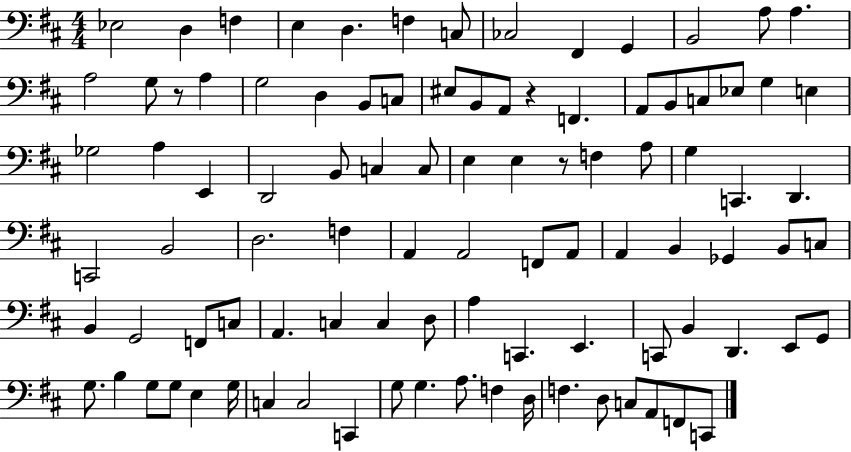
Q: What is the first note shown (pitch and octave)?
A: Eb3